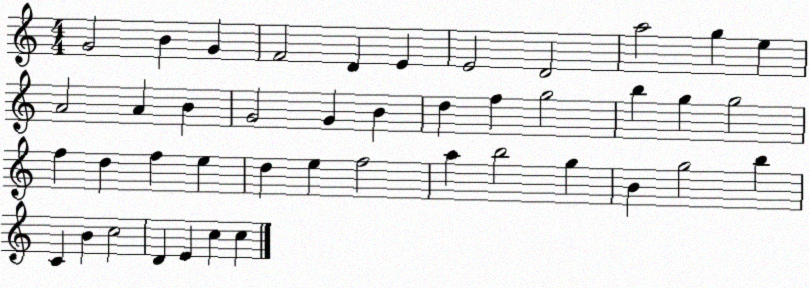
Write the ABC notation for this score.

X:1
T:
M:4/4
L:1/8
K:C
G4 B2 G2 | F4 D2 E2 | E4 D4 | a4 g2 e2 |
A4 A2 B2 | G4 G2 B2 | d2 f2 g4 | b2 g2 g4 |
f2 d2 f2 e2 | d2 e2 f4 | a2 b4 g2 | B2 g4 b2 |
C2 B2 c4 | D2 E2 c2 c2 |]